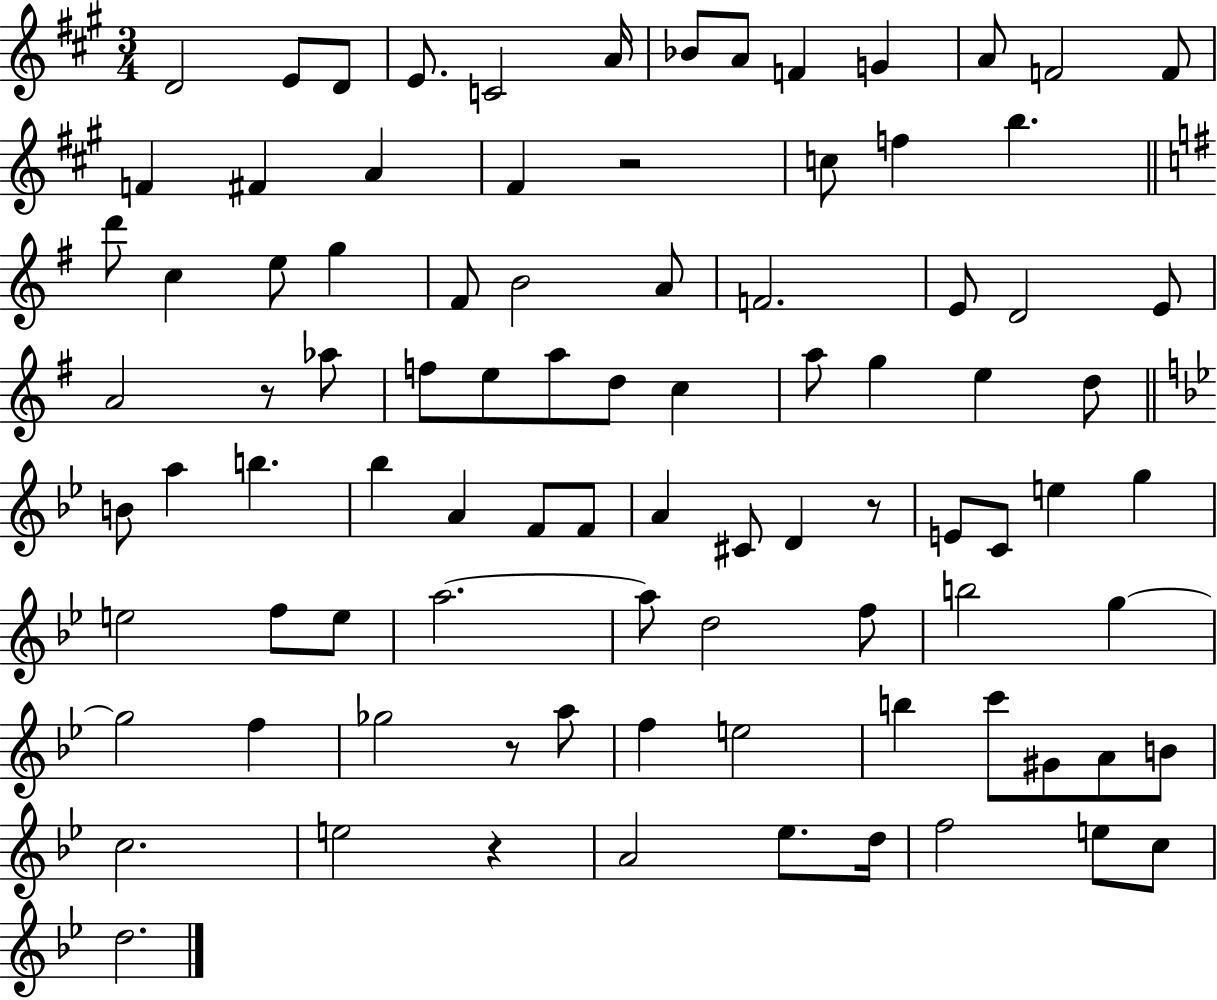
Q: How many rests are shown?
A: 5